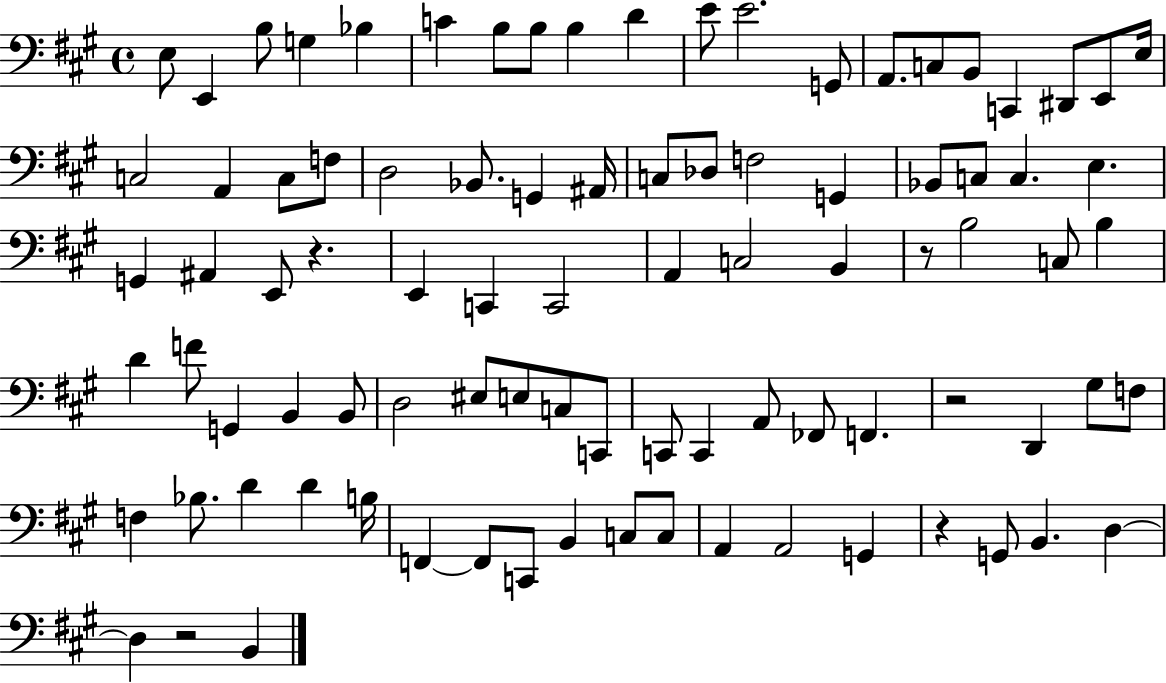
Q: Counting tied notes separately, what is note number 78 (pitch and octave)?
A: A2